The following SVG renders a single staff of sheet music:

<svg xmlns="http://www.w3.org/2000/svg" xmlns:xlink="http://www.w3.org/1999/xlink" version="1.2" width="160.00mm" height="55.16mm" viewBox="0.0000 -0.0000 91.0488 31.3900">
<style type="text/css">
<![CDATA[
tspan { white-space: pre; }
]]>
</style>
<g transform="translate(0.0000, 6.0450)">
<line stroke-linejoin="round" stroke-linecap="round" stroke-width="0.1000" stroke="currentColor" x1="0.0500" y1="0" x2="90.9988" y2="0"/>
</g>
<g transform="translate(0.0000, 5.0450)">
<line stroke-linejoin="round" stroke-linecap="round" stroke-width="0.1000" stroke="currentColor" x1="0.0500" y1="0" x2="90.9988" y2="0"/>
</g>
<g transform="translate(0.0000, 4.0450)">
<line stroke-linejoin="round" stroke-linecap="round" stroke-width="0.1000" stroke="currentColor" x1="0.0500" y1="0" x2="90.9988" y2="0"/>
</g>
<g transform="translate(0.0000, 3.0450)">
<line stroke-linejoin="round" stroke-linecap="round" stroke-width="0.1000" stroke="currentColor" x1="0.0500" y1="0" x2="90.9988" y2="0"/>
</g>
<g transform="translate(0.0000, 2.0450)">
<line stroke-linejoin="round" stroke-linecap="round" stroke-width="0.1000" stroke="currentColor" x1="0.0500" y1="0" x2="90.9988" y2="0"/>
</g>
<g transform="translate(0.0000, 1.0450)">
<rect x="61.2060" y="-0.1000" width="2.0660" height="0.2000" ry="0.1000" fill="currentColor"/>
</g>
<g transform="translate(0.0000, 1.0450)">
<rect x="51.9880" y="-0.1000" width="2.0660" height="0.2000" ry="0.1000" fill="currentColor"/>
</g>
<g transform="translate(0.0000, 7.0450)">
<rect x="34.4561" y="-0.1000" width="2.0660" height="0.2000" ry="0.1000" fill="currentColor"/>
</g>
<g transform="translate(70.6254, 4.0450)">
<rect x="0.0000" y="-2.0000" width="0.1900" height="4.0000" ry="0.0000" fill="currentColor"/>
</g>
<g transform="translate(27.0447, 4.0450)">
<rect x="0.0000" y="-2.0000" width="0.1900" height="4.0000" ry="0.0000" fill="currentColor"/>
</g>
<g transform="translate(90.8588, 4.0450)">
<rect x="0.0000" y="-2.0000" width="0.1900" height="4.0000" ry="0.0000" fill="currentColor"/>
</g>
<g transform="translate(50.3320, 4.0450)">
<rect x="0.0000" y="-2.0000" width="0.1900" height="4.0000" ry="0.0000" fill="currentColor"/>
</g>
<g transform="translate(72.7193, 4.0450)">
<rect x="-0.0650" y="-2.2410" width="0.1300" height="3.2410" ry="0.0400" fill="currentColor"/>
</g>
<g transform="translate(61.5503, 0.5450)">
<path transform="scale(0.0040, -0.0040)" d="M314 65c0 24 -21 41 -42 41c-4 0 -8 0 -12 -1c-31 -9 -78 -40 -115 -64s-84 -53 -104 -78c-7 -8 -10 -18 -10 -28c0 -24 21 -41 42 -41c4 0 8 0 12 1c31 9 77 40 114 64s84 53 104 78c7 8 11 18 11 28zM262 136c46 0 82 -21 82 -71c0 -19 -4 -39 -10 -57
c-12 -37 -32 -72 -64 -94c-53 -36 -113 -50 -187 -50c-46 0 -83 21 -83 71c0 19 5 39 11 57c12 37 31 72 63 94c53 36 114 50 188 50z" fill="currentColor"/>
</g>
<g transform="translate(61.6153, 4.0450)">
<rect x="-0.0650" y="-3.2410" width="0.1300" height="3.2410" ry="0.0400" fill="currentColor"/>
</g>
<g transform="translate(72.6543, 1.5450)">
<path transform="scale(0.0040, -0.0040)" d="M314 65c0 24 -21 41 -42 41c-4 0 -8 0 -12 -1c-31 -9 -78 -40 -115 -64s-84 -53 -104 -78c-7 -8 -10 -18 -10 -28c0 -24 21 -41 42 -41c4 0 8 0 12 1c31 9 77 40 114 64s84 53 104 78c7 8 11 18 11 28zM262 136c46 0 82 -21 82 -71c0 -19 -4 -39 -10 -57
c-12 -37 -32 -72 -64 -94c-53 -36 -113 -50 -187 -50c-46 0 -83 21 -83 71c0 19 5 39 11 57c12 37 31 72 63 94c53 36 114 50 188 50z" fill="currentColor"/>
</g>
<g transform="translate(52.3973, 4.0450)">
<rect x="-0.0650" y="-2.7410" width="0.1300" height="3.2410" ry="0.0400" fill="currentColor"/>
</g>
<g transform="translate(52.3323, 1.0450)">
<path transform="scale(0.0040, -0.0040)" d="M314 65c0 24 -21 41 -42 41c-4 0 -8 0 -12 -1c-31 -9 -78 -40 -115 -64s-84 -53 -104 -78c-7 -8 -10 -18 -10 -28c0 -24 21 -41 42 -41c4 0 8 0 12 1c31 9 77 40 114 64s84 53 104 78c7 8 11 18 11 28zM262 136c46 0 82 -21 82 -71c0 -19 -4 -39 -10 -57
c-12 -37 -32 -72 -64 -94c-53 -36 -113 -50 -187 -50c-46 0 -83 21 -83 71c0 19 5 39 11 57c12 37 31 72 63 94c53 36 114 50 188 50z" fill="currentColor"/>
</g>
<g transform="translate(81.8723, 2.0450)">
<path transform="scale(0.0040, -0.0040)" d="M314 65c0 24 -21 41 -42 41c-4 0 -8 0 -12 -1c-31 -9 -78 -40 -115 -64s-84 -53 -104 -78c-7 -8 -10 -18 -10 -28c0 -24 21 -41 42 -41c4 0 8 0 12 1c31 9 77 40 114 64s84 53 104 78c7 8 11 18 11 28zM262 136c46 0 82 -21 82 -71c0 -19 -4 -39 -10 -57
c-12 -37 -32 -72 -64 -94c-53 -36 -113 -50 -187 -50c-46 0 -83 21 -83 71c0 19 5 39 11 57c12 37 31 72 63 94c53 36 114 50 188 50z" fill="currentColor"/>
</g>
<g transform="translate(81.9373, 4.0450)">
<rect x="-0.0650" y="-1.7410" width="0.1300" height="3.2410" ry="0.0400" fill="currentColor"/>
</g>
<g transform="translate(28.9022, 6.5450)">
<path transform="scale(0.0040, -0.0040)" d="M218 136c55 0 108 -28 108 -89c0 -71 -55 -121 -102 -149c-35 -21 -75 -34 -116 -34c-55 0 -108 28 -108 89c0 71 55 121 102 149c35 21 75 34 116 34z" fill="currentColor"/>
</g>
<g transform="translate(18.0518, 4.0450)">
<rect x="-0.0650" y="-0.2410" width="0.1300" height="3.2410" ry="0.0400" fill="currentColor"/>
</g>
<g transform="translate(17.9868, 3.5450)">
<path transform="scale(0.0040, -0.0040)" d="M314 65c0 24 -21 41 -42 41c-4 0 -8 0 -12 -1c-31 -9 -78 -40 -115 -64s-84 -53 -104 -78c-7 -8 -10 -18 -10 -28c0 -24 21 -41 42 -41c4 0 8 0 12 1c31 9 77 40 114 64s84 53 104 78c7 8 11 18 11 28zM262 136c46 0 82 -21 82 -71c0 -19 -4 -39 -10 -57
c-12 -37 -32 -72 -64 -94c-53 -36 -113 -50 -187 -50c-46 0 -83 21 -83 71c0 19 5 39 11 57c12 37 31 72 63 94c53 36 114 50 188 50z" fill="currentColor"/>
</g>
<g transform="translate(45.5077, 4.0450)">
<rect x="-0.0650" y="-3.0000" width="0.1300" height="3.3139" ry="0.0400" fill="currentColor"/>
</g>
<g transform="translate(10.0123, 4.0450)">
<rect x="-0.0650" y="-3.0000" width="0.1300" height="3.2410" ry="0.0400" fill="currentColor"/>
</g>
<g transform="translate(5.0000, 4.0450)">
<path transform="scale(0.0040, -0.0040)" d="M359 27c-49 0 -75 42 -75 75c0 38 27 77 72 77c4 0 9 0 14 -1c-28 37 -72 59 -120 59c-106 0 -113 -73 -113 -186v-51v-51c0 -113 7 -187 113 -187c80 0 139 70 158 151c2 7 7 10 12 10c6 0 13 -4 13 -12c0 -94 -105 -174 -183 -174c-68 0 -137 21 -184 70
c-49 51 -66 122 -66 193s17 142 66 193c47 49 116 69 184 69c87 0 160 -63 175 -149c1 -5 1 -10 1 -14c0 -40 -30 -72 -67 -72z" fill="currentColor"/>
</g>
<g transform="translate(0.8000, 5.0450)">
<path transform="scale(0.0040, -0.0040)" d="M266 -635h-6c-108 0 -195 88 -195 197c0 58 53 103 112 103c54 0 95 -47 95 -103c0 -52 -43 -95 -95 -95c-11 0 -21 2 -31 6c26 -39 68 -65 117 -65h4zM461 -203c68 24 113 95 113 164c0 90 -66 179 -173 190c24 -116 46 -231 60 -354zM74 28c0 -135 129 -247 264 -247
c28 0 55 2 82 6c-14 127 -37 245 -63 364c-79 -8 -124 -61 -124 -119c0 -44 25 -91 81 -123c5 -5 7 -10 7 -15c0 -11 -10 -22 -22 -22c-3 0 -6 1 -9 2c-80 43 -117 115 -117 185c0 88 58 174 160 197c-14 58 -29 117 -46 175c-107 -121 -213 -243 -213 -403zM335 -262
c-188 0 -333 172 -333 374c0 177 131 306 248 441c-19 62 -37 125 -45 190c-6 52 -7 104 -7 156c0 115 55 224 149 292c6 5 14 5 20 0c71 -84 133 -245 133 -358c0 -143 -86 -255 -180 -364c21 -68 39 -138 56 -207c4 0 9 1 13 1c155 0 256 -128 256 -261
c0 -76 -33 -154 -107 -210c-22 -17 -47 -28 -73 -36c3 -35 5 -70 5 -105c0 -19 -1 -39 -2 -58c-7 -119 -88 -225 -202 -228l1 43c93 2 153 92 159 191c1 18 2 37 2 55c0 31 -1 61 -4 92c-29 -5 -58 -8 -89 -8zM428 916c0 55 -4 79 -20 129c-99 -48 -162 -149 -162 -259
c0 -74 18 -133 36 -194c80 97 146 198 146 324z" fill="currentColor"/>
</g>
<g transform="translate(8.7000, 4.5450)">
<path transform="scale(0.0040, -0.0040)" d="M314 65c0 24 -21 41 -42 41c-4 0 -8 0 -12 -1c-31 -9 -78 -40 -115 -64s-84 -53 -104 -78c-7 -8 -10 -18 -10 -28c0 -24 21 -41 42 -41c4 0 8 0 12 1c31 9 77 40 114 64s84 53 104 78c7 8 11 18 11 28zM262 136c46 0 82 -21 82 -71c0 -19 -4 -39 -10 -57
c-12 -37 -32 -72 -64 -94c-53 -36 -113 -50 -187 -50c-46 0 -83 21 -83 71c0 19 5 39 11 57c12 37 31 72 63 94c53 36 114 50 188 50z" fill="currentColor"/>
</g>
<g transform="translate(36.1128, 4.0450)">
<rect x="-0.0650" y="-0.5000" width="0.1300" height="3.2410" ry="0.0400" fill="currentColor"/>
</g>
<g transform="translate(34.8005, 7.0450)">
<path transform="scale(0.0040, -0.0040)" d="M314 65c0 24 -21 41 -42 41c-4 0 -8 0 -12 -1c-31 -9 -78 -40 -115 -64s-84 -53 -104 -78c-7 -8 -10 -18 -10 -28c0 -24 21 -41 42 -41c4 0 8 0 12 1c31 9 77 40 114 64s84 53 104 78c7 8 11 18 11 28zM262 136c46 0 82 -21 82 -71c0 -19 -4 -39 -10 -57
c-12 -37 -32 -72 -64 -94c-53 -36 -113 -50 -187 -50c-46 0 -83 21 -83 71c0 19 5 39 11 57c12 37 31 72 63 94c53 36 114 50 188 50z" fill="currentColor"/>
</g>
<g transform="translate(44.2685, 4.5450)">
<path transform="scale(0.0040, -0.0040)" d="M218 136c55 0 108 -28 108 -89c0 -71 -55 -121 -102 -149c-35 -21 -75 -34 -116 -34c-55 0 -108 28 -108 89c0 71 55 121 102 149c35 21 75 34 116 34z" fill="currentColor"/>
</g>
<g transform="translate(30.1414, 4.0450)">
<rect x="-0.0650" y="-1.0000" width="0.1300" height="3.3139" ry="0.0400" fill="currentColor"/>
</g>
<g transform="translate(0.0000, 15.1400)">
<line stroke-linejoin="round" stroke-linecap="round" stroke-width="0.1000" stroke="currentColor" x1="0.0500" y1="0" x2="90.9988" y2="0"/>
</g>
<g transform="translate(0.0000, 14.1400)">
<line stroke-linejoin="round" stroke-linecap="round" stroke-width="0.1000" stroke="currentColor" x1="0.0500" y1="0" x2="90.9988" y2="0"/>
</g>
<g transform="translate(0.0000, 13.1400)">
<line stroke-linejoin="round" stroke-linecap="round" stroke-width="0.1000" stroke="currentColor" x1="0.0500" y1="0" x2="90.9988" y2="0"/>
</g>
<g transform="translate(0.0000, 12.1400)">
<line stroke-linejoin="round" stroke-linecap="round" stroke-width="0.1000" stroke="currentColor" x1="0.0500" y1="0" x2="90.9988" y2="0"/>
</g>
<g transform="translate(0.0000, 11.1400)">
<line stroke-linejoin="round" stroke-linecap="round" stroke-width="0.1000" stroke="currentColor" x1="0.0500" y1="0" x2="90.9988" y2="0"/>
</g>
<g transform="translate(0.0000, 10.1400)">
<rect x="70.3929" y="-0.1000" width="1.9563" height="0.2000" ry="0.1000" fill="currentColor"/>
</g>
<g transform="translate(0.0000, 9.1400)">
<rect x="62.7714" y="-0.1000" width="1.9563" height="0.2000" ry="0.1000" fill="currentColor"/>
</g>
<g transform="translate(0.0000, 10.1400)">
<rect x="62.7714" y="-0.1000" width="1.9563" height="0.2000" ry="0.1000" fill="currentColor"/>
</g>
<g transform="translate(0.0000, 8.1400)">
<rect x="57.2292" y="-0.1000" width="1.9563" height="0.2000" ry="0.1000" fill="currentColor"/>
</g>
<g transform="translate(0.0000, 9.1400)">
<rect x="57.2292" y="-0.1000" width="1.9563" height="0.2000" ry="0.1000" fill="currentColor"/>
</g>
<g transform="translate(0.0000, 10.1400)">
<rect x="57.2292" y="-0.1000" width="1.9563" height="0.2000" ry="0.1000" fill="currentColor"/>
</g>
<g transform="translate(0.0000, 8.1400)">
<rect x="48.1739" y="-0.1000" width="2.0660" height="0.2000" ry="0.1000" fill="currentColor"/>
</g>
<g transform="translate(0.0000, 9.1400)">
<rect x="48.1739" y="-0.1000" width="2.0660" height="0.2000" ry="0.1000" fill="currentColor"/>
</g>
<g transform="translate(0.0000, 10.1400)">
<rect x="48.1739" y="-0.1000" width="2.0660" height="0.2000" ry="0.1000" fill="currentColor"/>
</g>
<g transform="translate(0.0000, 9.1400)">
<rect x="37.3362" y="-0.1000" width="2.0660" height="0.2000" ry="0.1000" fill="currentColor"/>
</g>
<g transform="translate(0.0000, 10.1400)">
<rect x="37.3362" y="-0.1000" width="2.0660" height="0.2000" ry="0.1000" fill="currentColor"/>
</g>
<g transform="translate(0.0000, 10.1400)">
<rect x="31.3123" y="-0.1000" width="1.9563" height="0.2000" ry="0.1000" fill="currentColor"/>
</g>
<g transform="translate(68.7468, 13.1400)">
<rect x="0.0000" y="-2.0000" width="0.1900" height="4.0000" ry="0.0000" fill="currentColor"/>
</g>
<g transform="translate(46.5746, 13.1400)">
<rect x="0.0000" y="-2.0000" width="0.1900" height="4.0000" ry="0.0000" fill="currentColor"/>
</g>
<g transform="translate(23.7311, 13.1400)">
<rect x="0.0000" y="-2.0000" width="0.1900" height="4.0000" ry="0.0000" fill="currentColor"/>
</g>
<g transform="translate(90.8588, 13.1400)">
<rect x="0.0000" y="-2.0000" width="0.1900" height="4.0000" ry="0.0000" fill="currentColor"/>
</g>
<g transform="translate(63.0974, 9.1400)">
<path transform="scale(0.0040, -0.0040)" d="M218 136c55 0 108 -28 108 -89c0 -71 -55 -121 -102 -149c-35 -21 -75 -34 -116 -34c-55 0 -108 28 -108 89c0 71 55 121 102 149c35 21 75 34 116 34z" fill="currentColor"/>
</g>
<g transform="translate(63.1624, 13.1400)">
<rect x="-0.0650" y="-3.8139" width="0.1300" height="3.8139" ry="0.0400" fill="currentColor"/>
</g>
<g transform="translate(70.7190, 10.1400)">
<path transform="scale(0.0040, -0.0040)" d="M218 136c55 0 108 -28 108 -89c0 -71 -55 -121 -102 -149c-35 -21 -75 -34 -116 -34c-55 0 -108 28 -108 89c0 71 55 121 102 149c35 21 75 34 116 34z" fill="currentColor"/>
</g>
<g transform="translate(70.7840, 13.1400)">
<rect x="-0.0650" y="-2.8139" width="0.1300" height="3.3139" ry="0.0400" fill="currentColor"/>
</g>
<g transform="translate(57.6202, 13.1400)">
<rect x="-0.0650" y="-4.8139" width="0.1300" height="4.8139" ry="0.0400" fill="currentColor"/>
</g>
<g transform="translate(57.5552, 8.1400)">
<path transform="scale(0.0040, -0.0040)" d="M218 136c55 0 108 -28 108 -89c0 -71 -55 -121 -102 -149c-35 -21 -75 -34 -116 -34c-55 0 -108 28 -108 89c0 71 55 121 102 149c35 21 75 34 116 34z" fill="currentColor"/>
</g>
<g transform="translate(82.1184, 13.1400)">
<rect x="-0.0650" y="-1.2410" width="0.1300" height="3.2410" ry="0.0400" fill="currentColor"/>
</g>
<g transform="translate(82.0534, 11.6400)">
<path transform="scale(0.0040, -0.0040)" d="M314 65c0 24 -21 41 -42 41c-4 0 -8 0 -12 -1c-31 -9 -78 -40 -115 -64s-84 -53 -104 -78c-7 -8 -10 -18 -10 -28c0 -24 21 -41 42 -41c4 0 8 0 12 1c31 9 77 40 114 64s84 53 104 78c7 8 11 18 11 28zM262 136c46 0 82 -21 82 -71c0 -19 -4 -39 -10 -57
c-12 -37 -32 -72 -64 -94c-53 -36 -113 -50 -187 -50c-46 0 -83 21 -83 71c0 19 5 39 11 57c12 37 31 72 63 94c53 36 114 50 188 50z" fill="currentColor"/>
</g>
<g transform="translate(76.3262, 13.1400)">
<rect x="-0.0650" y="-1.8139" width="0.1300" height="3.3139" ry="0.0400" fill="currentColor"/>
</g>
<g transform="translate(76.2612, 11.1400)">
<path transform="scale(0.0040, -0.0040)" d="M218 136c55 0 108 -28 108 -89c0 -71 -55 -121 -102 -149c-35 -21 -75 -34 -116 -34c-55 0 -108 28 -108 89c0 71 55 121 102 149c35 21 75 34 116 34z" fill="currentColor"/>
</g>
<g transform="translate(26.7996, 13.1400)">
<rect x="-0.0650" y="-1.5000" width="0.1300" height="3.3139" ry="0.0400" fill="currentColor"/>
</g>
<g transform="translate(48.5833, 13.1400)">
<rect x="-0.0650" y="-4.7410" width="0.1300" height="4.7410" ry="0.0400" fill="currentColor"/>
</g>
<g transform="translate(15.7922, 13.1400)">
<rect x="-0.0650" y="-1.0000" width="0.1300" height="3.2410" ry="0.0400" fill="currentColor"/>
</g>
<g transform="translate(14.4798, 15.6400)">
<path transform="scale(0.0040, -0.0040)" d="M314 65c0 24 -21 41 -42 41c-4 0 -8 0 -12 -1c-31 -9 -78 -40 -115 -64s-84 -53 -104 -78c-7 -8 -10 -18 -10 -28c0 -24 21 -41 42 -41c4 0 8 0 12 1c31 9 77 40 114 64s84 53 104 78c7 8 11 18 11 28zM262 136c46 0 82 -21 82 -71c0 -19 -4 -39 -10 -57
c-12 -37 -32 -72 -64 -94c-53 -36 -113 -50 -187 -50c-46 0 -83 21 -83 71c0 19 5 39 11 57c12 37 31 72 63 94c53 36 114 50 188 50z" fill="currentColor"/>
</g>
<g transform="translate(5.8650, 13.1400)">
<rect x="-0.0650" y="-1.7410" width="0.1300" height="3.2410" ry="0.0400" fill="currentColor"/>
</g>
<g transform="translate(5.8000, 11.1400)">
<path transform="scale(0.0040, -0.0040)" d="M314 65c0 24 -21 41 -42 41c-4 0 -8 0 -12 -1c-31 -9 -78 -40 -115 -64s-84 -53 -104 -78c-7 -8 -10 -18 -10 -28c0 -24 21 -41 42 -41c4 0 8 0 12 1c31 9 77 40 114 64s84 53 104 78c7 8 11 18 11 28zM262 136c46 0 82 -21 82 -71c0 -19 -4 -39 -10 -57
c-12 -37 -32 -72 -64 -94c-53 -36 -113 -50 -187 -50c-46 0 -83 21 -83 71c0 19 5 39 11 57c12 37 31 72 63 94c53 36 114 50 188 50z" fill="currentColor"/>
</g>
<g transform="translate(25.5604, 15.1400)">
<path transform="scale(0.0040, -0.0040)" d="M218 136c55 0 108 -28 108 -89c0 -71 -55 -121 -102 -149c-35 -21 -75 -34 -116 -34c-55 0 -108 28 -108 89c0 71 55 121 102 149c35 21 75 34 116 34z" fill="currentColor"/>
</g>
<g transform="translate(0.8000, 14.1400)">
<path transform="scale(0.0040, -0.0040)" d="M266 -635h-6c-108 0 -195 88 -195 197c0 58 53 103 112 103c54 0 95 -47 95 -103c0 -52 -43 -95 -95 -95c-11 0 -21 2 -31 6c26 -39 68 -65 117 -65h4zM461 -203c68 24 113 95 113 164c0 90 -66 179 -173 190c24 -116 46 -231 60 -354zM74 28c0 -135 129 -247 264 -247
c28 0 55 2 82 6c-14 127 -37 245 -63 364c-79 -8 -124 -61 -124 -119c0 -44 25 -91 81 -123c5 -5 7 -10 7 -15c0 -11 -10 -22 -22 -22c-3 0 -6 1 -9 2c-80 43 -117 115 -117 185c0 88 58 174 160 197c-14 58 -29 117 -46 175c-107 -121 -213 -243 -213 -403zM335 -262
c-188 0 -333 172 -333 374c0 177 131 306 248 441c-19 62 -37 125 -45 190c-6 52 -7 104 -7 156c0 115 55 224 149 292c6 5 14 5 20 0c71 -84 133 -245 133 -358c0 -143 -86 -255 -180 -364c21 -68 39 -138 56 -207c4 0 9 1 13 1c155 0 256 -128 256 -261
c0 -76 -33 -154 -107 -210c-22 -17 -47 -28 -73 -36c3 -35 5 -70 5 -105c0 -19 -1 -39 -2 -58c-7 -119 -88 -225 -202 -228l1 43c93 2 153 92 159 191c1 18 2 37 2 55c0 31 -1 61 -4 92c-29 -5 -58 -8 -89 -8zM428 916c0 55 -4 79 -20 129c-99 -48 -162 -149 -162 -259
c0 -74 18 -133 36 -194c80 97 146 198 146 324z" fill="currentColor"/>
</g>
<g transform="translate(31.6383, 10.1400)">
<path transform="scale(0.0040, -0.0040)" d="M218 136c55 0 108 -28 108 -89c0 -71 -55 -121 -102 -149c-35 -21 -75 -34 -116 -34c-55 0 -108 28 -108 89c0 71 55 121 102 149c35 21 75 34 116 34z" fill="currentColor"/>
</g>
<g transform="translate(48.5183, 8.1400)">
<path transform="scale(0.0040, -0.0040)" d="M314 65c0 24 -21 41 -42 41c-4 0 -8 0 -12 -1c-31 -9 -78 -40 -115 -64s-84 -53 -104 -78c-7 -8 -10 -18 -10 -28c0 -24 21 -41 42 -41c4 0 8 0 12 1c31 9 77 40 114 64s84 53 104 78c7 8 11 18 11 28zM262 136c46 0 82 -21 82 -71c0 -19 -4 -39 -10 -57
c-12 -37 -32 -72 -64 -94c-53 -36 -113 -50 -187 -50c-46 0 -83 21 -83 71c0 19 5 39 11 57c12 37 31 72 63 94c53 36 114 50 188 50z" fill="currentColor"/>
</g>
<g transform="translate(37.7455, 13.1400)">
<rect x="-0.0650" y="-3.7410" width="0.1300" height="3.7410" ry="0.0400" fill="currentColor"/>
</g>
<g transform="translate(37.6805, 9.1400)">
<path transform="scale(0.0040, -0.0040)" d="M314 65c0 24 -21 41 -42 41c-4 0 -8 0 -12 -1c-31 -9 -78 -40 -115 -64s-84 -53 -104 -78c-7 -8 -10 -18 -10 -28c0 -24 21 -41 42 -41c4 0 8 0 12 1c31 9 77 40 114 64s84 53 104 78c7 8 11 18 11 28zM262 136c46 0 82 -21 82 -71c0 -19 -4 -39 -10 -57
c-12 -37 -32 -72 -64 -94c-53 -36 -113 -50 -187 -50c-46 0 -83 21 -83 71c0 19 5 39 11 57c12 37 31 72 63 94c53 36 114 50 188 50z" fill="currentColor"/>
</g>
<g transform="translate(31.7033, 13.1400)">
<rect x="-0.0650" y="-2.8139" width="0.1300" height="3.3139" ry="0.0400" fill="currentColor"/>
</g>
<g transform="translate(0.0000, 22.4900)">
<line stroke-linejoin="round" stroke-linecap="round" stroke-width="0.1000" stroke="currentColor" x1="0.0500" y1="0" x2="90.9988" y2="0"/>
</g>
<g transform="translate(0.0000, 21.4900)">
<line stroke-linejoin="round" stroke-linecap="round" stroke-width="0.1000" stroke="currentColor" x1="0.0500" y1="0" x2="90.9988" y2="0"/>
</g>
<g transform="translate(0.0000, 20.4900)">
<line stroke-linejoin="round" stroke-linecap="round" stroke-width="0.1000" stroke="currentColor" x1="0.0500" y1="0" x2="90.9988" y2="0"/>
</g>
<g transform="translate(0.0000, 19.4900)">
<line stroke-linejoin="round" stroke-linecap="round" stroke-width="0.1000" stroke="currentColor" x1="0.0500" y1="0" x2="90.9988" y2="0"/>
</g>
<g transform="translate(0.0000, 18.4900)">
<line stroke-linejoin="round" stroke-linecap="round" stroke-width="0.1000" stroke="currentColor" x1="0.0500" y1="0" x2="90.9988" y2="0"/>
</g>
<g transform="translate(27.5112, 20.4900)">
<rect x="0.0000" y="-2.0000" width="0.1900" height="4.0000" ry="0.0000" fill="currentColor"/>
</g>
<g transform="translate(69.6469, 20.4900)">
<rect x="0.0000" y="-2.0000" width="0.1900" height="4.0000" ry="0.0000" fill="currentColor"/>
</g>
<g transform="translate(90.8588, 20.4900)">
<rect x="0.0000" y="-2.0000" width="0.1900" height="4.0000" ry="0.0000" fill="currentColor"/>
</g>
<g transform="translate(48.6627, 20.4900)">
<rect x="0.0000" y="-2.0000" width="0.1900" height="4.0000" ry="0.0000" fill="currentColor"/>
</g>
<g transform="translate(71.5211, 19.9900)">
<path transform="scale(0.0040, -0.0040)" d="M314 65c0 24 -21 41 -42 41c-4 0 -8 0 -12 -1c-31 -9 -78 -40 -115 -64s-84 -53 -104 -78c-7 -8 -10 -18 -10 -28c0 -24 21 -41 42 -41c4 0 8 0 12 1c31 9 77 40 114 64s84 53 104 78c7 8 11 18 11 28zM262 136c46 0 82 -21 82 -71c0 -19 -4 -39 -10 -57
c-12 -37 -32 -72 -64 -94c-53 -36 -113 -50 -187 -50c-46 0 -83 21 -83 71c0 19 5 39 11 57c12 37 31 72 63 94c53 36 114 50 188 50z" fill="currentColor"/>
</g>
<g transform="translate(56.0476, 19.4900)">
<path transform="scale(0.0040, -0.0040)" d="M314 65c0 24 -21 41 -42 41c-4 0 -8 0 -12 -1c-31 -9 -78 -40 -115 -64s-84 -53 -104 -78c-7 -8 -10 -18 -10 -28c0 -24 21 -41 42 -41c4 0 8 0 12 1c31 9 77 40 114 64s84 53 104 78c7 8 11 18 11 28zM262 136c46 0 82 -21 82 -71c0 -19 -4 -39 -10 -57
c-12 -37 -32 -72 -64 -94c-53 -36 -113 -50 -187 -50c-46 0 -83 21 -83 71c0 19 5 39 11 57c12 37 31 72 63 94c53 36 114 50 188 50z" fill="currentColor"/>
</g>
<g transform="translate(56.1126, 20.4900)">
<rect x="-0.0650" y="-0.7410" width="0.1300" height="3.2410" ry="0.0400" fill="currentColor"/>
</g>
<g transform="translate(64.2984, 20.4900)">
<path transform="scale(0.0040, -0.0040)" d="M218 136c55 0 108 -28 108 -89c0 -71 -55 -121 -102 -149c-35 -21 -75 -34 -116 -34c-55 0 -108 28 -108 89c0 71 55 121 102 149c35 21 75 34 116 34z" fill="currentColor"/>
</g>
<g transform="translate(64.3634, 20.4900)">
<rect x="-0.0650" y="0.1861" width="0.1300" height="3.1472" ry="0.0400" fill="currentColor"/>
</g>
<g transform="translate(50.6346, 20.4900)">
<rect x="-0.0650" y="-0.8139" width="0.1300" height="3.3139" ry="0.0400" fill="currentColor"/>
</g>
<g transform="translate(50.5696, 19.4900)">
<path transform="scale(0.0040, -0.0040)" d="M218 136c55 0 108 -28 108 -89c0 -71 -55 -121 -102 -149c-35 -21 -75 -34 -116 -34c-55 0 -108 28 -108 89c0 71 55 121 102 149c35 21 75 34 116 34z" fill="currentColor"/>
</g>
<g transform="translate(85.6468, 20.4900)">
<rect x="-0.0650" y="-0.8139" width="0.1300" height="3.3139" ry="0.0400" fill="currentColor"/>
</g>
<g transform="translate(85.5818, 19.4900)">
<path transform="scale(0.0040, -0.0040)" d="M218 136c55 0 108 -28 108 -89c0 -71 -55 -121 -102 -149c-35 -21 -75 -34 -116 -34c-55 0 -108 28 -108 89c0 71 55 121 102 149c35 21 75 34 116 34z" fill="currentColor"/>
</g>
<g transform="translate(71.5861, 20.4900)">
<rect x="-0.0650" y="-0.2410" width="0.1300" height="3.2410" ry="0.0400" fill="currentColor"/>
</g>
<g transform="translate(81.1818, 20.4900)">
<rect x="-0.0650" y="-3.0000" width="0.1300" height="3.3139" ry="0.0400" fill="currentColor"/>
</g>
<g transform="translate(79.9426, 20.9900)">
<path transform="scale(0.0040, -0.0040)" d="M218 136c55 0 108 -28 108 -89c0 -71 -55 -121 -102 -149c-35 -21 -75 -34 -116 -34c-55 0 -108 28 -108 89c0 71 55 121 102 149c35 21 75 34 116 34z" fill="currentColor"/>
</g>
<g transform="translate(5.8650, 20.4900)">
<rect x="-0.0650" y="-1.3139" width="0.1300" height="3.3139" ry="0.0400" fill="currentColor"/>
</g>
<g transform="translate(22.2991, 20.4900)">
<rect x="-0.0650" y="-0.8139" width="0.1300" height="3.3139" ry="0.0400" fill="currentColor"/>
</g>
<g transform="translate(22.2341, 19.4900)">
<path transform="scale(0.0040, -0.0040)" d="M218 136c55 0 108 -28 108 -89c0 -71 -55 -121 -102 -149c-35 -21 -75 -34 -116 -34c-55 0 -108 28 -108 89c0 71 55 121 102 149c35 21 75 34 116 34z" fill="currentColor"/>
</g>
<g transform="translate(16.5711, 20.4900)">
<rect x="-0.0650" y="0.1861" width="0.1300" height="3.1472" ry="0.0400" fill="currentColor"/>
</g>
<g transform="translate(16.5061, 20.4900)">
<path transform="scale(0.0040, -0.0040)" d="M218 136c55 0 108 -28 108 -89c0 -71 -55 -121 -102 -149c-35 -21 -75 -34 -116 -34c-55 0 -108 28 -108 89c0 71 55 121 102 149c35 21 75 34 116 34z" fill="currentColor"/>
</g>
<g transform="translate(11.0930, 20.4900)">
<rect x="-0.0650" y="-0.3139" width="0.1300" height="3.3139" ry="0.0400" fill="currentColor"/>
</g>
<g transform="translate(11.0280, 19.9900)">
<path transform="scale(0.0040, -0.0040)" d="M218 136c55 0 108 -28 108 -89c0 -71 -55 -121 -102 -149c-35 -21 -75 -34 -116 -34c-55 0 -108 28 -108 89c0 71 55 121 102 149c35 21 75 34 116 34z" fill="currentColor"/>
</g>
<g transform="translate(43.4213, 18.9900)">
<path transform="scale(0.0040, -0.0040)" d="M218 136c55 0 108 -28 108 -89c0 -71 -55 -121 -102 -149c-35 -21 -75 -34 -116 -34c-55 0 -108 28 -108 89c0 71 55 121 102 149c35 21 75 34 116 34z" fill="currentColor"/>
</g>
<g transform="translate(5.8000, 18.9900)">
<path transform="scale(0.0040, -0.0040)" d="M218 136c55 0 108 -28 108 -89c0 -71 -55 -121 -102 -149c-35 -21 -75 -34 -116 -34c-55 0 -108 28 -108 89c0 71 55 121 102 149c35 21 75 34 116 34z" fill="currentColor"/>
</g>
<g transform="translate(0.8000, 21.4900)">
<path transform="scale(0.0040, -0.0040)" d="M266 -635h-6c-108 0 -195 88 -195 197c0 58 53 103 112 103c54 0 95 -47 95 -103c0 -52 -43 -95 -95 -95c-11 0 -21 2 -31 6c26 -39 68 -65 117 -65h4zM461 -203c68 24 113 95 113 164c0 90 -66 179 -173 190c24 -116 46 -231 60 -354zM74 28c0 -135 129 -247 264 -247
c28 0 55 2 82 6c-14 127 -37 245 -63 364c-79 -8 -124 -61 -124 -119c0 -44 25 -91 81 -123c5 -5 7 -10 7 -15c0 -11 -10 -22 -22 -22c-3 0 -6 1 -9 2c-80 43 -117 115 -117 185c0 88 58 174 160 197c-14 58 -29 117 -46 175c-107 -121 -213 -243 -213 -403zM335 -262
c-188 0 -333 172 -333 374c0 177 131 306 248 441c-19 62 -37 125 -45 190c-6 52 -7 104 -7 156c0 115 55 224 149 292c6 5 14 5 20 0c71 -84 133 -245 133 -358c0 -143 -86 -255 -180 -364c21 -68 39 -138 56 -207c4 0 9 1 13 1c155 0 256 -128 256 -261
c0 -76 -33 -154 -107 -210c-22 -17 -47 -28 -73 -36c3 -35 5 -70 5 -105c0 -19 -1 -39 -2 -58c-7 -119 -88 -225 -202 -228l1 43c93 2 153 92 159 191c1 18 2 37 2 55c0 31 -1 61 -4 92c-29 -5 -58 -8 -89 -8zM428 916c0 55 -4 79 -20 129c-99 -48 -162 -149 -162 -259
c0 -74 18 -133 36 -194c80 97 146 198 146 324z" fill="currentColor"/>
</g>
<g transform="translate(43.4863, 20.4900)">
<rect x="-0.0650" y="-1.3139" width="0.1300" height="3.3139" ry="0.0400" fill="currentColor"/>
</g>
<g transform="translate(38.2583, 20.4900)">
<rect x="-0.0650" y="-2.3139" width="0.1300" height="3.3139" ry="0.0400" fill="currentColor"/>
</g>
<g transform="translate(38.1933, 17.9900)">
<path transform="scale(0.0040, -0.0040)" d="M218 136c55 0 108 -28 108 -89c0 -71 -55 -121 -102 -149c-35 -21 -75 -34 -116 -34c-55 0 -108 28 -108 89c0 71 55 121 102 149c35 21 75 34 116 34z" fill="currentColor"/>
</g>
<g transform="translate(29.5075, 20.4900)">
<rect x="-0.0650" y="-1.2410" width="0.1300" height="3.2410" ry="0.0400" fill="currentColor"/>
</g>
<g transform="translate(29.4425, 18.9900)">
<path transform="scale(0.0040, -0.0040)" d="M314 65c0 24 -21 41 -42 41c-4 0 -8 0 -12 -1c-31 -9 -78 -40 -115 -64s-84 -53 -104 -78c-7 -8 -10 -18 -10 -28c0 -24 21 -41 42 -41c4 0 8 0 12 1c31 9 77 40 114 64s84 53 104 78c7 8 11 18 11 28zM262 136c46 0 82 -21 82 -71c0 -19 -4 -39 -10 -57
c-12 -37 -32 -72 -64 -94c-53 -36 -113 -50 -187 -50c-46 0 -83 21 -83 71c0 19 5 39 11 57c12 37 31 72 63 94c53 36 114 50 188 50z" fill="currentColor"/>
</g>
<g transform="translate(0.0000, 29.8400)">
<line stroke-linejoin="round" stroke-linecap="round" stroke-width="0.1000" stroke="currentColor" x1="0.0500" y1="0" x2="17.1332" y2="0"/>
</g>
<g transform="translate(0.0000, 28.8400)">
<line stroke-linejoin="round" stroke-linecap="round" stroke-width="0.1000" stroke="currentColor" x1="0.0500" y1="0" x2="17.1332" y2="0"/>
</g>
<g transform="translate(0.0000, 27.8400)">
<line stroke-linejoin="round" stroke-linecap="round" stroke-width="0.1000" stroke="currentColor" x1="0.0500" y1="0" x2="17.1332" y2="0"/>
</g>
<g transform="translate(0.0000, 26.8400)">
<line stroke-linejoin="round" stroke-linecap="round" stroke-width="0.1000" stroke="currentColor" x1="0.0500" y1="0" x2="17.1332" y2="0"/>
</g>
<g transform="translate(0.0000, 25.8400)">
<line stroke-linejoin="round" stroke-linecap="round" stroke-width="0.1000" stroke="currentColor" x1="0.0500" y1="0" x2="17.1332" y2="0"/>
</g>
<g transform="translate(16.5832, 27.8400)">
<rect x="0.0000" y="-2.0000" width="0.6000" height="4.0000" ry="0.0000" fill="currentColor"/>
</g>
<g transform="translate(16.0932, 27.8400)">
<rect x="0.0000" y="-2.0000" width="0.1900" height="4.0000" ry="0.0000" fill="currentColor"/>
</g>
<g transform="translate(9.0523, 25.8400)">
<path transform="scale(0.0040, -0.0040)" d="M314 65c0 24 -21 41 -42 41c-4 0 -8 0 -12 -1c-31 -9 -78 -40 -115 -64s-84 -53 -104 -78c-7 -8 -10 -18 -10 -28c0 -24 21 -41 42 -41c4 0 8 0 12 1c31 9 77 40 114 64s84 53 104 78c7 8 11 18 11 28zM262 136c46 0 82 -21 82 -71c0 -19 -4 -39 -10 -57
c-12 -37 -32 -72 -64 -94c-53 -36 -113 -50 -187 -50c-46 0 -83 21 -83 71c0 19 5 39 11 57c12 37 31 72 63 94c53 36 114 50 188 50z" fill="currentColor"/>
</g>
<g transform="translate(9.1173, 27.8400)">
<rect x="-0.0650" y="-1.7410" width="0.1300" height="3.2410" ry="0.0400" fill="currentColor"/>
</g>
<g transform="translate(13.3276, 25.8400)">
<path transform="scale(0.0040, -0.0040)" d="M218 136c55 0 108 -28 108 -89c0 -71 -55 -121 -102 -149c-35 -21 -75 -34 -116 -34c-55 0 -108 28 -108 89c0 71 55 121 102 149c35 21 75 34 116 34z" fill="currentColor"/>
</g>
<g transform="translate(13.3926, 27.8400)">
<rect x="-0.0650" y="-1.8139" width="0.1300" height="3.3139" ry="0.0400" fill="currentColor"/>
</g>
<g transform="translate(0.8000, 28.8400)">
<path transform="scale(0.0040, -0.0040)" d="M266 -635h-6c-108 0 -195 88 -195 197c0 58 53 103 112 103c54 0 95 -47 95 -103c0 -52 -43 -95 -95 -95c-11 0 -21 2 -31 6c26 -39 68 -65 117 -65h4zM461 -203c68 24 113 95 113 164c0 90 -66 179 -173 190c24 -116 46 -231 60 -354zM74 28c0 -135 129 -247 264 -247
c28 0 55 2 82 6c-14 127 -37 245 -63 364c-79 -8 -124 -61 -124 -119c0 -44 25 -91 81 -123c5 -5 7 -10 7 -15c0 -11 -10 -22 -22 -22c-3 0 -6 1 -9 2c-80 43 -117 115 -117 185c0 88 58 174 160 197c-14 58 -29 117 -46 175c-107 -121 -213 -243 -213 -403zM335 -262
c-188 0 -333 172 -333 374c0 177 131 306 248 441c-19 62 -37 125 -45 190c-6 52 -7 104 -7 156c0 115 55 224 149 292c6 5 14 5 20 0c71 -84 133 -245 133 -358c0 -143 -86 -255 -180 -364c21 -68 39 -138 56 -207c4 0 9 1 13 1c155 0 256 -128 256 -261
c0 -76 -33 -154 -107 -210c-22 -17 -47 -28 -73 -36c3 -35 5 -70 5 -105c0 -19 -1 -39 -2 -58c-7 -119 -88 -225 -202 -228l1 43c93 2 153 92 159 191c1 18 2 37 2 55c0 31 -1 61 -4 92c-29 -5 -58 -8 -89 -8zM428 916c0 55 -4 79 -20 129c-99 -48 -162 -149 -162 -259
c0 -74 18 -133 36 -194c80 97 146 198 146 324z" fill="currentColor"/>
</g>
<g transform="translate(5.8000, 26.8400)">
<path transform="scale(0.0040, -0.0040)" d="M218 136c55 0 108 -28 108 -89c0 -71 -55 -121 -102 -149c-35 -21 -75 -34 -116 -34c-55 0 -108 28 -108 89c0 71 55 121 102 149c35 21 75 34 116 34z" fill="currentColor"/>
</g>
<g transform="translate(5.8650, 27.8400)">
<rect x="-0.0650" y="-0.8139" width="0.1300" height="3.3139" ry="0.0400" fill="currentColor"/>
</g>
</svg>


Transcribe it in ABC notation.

X:1
T:
M:C
L:1/8
K:C
A4 c4 | D2 C4 A2 | a4 b4 | g4 f4 |
f4 D4 | E2 a2 c'4 | e'4 e'2 c'2 | a2 f2 e4 |
e2 c2 B2 d2 | e4 g2 e2 | d2 d4 B2 | c4 A2 d2 |
d2 f4 f2 |]